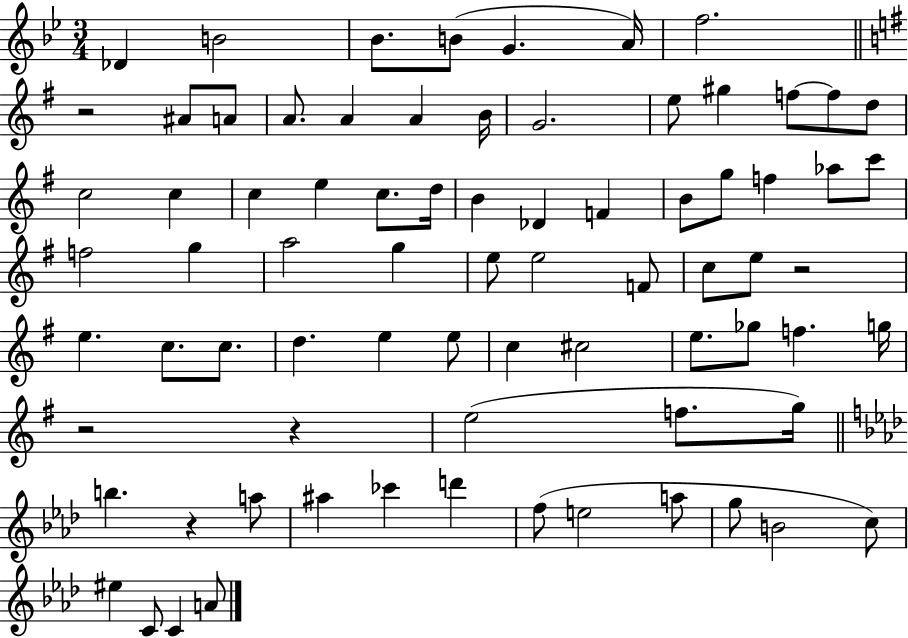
Db4/q B4/h Bb4/e. B4/e G4/q. A4/s F5/h. R/h A#4/e A4/e A4/e. A4/q A4/q B4/s G4/h. E5/e G#5/q F5/e F5/e D5/e C5/h C5/q C5/q E5/q C5/e. D5/s B4/q Db4/q F4/q B4/e G5/e F5/q Ab5/e C6/e F5/h G5/q A5/h G5/q E5/e E5/h F4/e C5/e E5/e R/h E5/q. C5/e. C5/e. D5/q. E5/q E5/e C5/q C#5/h E5/e. Gb5/e F5/q. G5/s R/h R/q E5/h F5/e. G5/s B5/q. R/q A5/e A#5/q Cb6/q D6/q F5/e E5/h A5/e G5/e B4/h C5/e E#5/q C4/e C4/q A4/e